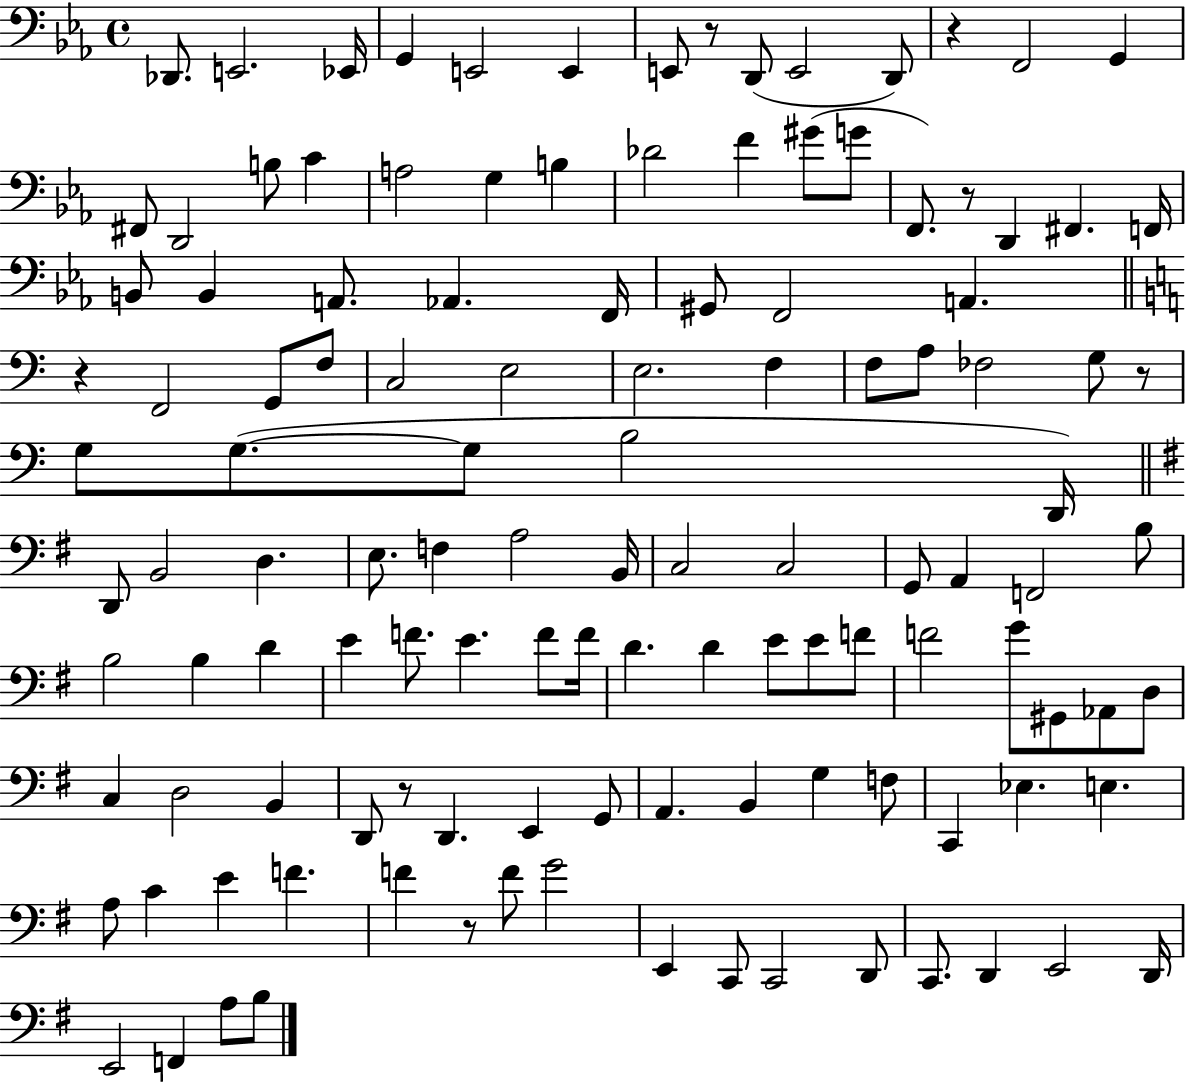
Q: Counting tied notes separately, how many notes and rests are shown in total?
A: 122